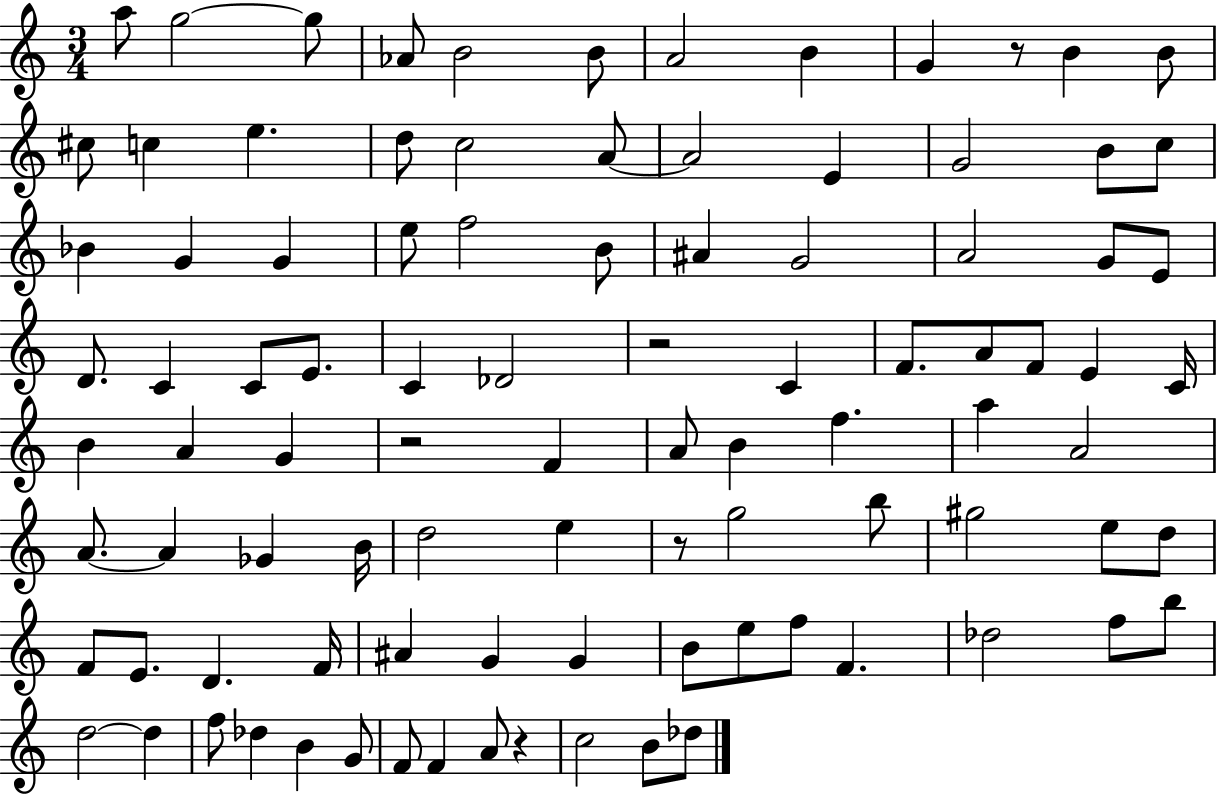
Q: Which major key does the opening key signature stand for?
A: C major